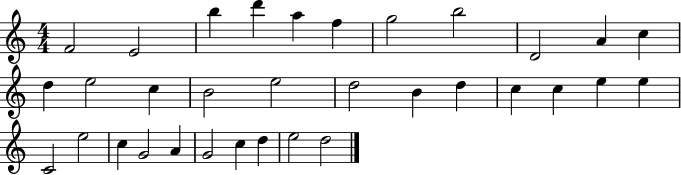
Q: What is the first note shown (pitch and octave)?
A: F4